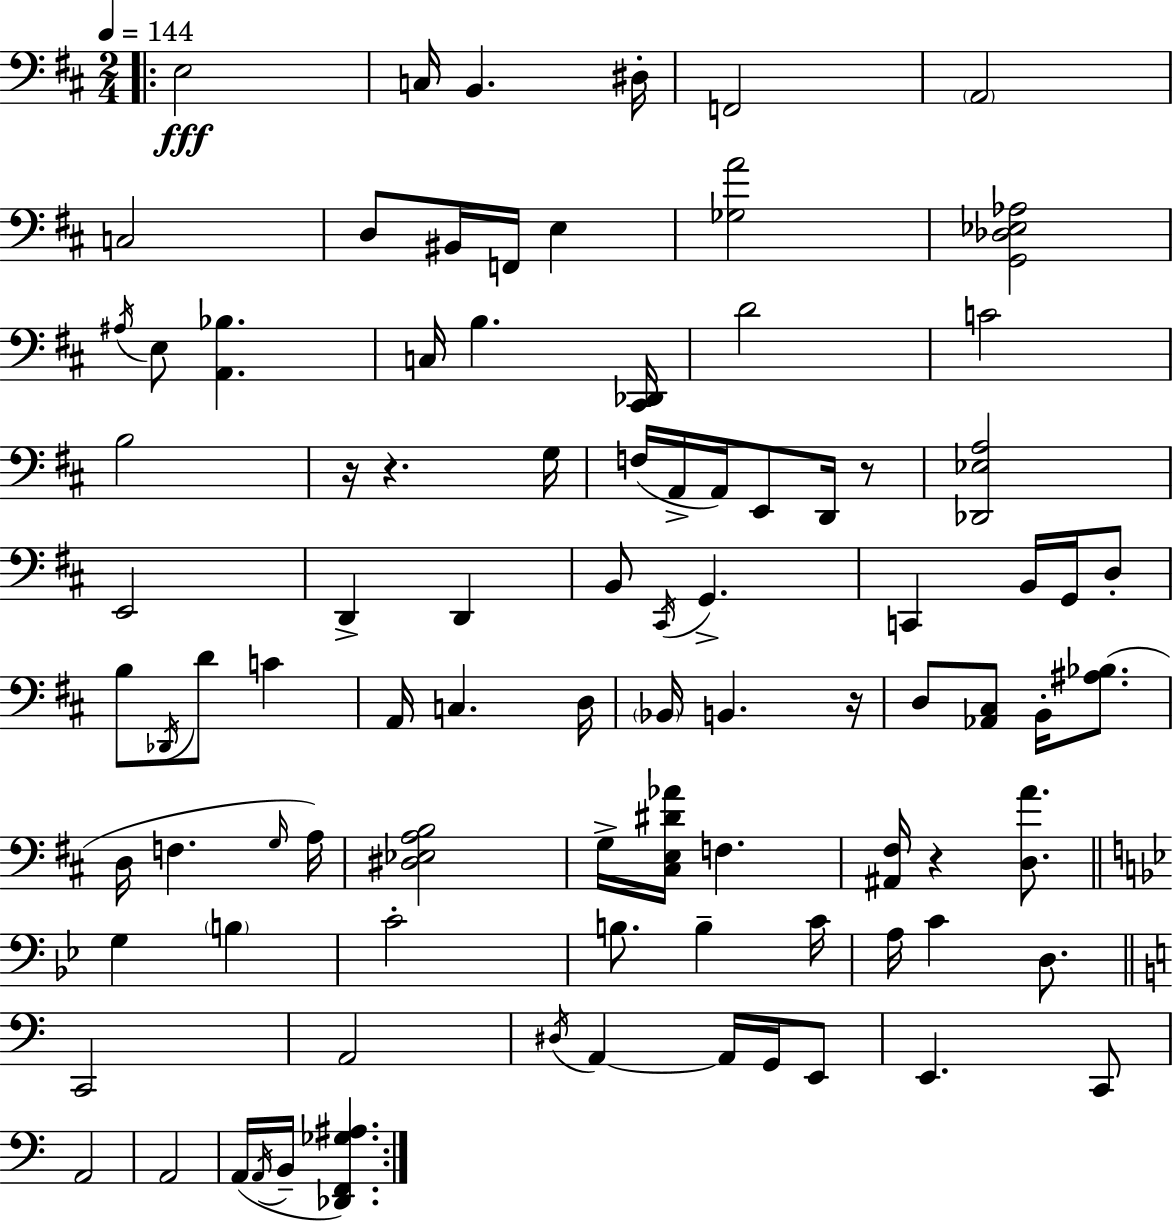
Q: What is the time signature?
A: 2/4